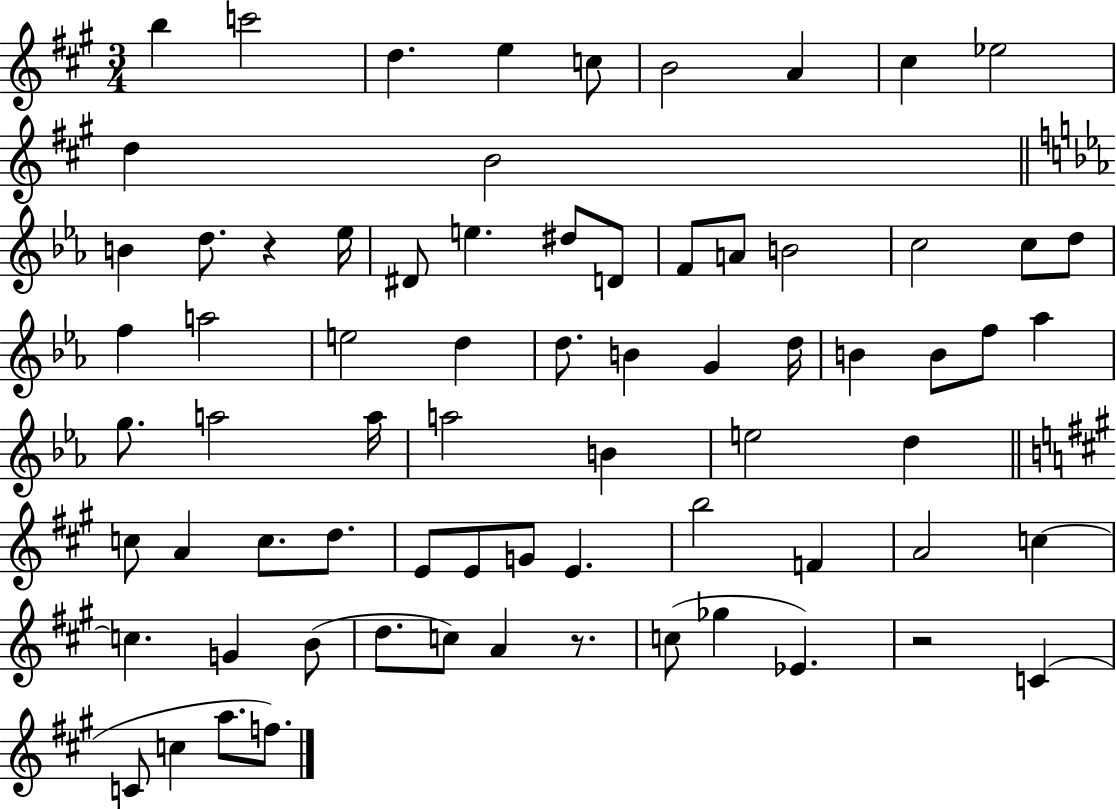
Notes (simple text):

B5/q C6/h D5/q. E5/q C5/e B4/h A4/q C#5/q Eb5/h D5/q B4/h B4/q D5/e. R/q Eb5/s D#4/e E5/q. D#5/e D4/e F4/e A4/e B4/h C5/h C5/e D5/e F5/q A5/h E5/h D5/q D5/e. B4/q G4/q D5/s B4/q B4/e F5/e Ab5/q G5/e. A5/h A5/s A5/h B4/q E5/h D5/q C5/e A4/q C5/e. D5/e. E4/e E4/e G4/e E4/q. B5/h F4/q A4/h C5/q C5/q. G4/q B4/e D5/e. C5/e A4/q R/e. C5/e Gb5/q Eb4/q. R/h C4/q C4/e C5/q A5/e. F5/e.